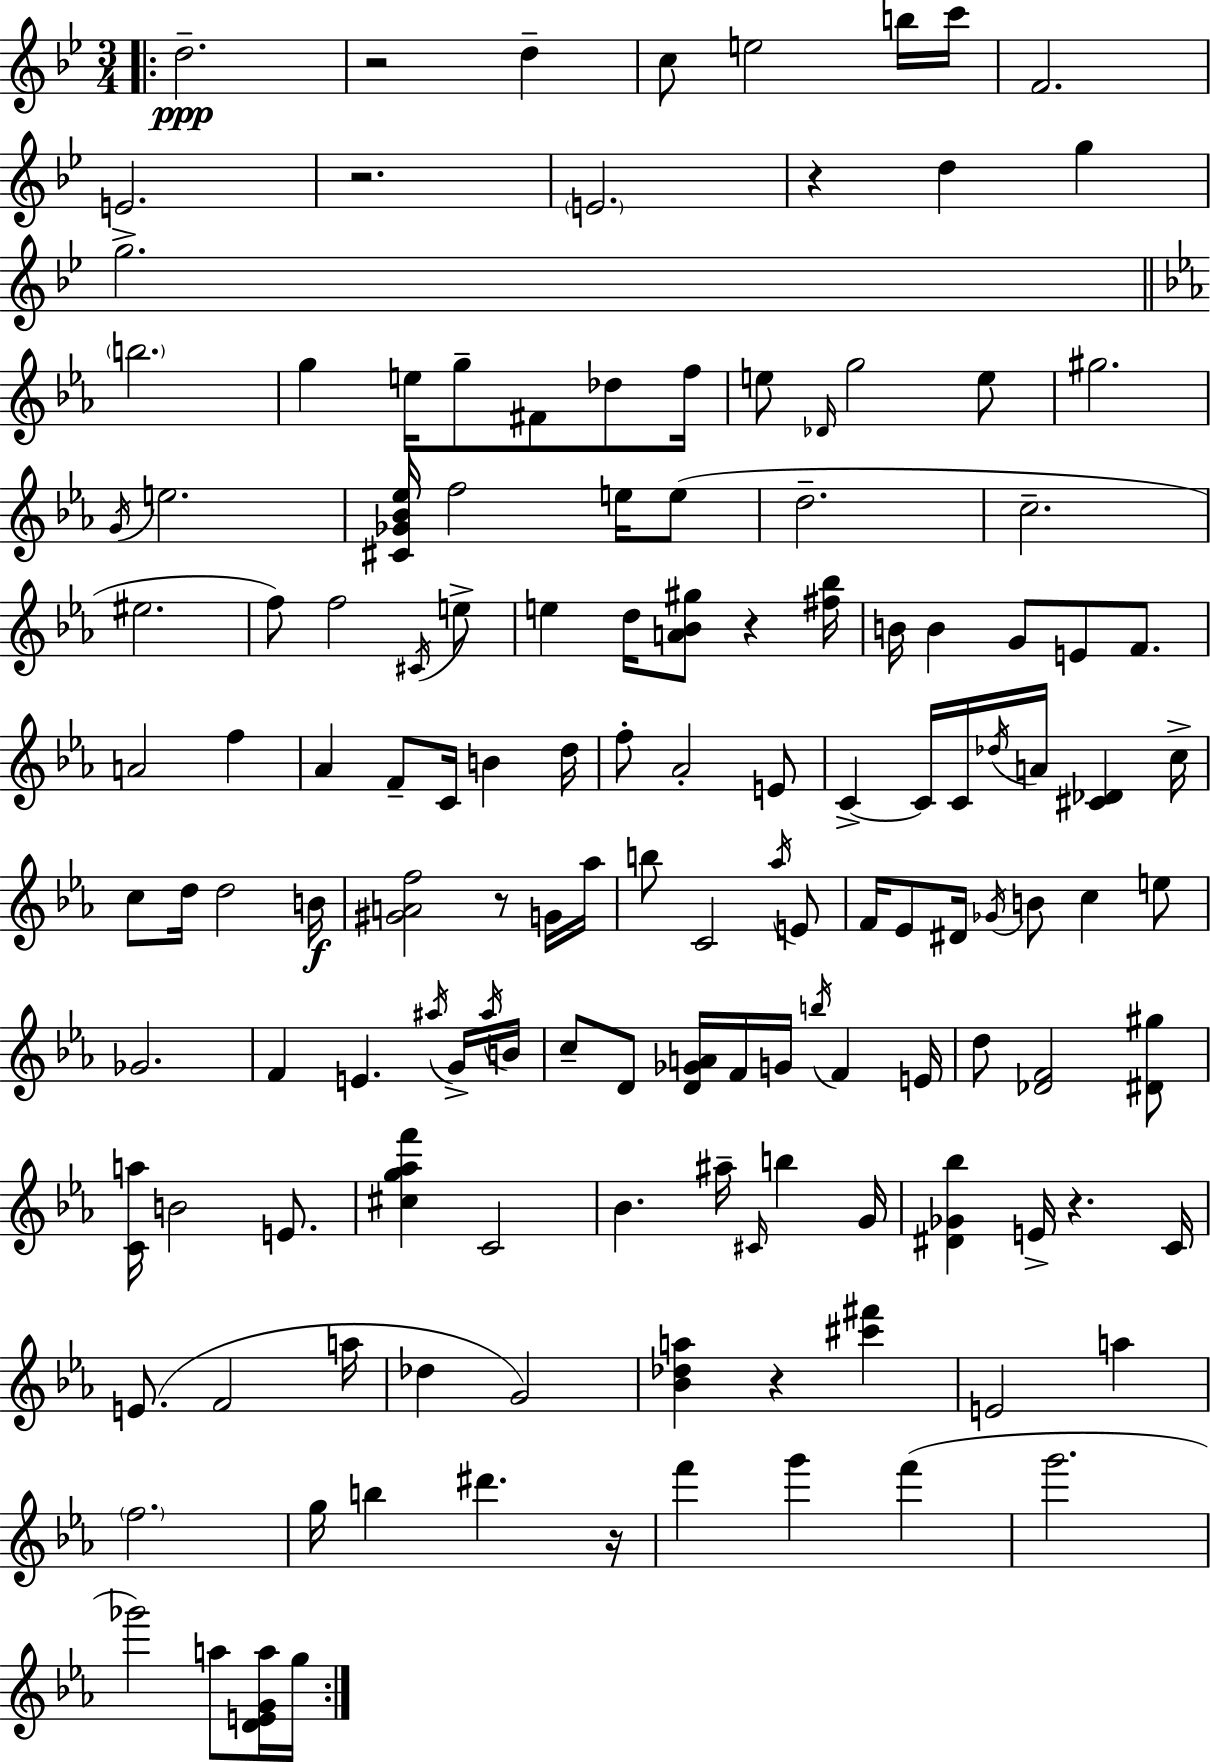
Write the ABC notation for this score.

X:1
T:
M:3/4
L:1/8
K:Bb
|: !ppp!!tenuto!d6 | z4 !tenuto!d2 | c =e4 =b/2 c'/2 | F6 |
=E6 | z6 | =E6 | z2 d2 g2 |
!accent!g6 ||
K:Cm
=b6 | g2 =e/2 !tenuto!g ^F _d =f/2 | =e {_D/2} g4 =e | ^g6 |
{/G/2} =e6 | [^C_GBe]/2 f4 =e/2 (=e | !tenuto!d6 | !tenuto!c6 |
^e6 | f) f4 {/^C/2} !accent!=e | =e2 d/2 [=AB^g] z2 [^fb]/2 | =B/2 =B2 G =E F3/2 |
=A4 f2 | A2 !tenuto!F C/2 =B2 d/2 | .f .A4 =E | !accent!C2- C/2 C/2 {/_d/2} =A/2 [^C_D]2 !accent!=c/2 |
c d/2 d4 !f!=B/2 | [^G=Af]4 z =G/2 _a/2 | =b C4 {/a/2} =E | F/2 E ^D/2 {/_G/2} =B c2 =e |
_G6 | F2 =E3 {/^a/2} !accent!G/2 {/^a/2} =B/2 | !tenuto!c D [D_G=A]/2 F/2 =G/2 {/=b/2} F2 =E/2 | d [_DF]4 [^D^g] |
[C=a]/2 =B4 =E3/2 | [^cgaf']2 =C4 | B3 !tenuto!^a/2 {^C/2} =b2 G/2 | [^D_Gb]2 !accent!=E/2 z3 C/2 |
(=E3/2 F4 =a/2 | _d2 G4) | [B_d=a]2 z2 [^c'^f']2 | =E4 =a2 |
f6 | g/2 =b2 ^d'3 z/2 | f'2 g'2 (f'2 | g'6 |
_g'4) =a [D=E=G=a]/2 =g/2 :|